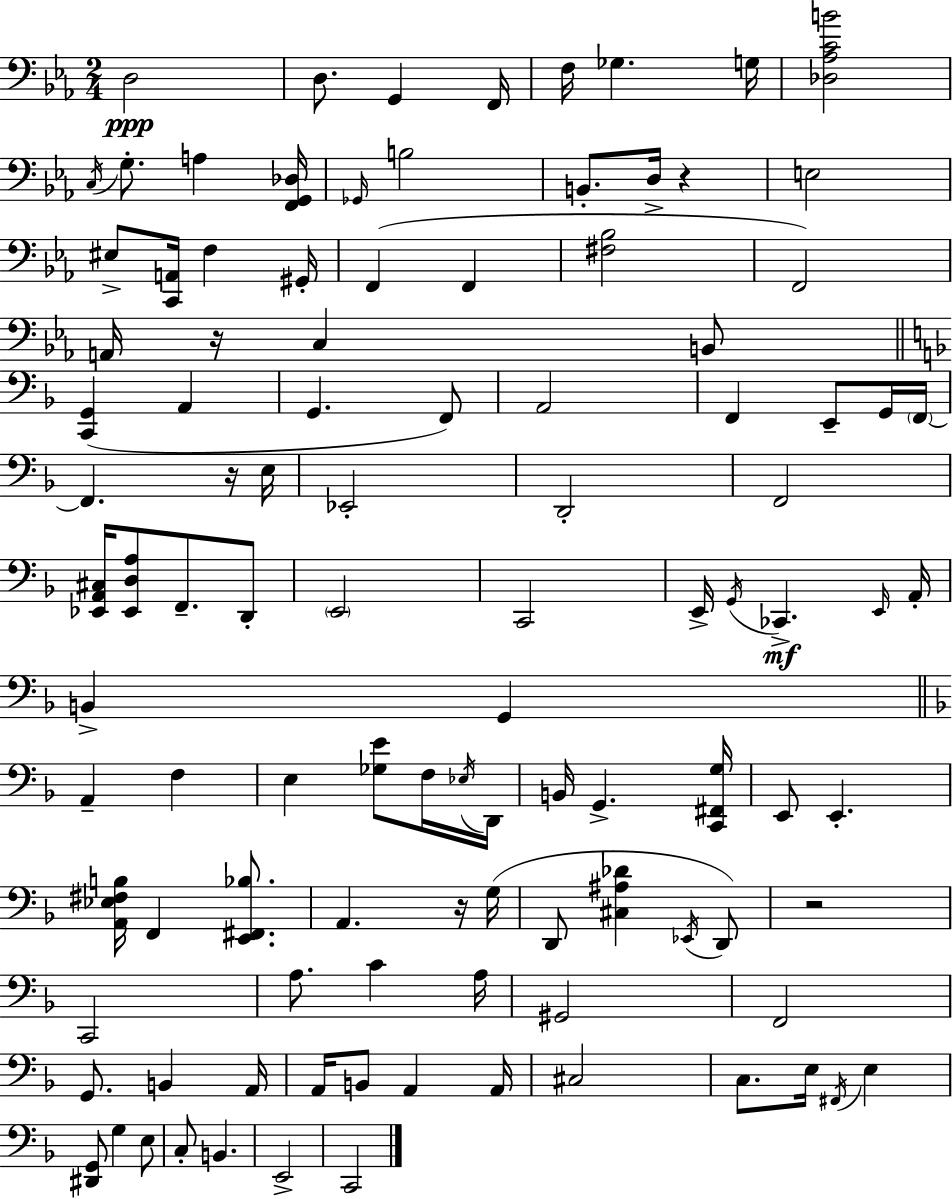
D3/h D3/e. G2/q F2/s F3/s Gb3/q. G3/s [Db3,Ab3,C4,B4]/h {C3/s} G3/e. A3/q [F2,G2,Db3]/s {Gb2/s} B3/h B2/e. D3/s R/q E3/h E#3/e [C2,A2]/s F3/q G#2/s F2/q F2/q [F#3,Bb3]/h F2/h A2/s R/s C3/q B2/e [C2,G2]/q A2/q G2/q. F2/e A2/h F2/q E2/e G2/s F2/s F2/q. R/s E3/s Eb2/h D2/h F2/h [Eb2,A2,C#3]/s [Eb2,D3,A3]/e F2/e. D2/e E2/h C2/h E2/s {G2/s} Cb2/q. {E2/s} A2/s B2/q G2/q A2/q F3/q E3/q [Gb3,E4]/e F3/s {Eb3/s} D2/s B2/s G2/q. [C2,F#2,G3]/s E2/e E2/q. [A2,Eb3,F#3,B3]/s F2/q [E2,F#2,Bb3]/e. A2/q. R/s G3/s D2/e [C#3,A#3,Db4]/q {Eb2/s} D2/e R/h C2/h A3/e. C4/q A3/s G#2/h F2/h G2/e. B2/q A2/s A2/s B2/e A2/q A2/s C#3/h C3/e. E3/s {F#2/s} E3/q [D#2,G2]/e G3/q E3/e C3/e B2/q. E2/h C2/h